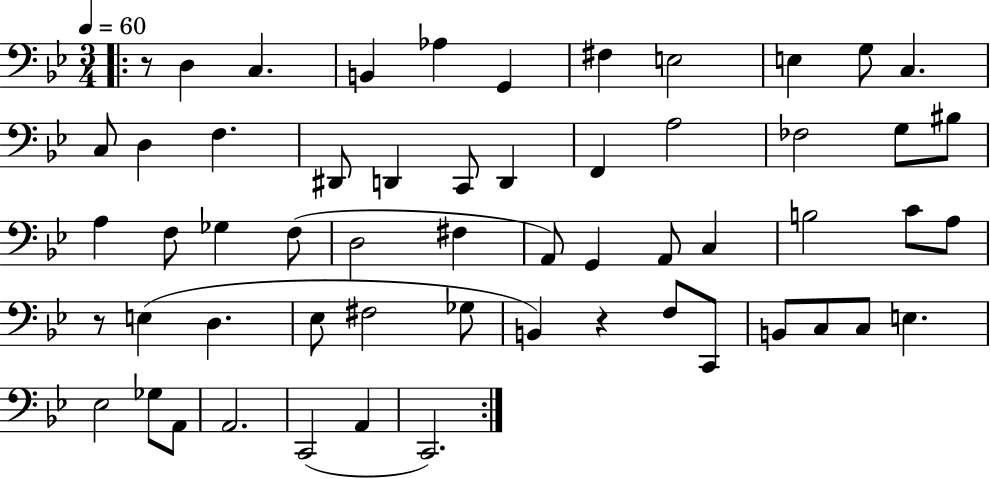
R/e D3/q C3/q. B2/q Ab3/q G2/q F#3/q E3/h E3/q G3/e C3/q. C3/e D3/q F3/q. D#2/e D2/q C2/e D2/q F2/q A3/h Fb3/h G3/e B#3/e A3/q F3/e Gb3/q F3/e D3/h F#3/q A2/e G2/q A2/e C3/q B3/h C4/e A3/e R/e E3/q D3/q. Eb3/e F#3/h Gb3/e B2/q R/q F3/e C2/e B2/e C3/e C3/e E3/q. Eb3/h Gb3/e A2/e A2/h. C2/h A2/q C2/h.